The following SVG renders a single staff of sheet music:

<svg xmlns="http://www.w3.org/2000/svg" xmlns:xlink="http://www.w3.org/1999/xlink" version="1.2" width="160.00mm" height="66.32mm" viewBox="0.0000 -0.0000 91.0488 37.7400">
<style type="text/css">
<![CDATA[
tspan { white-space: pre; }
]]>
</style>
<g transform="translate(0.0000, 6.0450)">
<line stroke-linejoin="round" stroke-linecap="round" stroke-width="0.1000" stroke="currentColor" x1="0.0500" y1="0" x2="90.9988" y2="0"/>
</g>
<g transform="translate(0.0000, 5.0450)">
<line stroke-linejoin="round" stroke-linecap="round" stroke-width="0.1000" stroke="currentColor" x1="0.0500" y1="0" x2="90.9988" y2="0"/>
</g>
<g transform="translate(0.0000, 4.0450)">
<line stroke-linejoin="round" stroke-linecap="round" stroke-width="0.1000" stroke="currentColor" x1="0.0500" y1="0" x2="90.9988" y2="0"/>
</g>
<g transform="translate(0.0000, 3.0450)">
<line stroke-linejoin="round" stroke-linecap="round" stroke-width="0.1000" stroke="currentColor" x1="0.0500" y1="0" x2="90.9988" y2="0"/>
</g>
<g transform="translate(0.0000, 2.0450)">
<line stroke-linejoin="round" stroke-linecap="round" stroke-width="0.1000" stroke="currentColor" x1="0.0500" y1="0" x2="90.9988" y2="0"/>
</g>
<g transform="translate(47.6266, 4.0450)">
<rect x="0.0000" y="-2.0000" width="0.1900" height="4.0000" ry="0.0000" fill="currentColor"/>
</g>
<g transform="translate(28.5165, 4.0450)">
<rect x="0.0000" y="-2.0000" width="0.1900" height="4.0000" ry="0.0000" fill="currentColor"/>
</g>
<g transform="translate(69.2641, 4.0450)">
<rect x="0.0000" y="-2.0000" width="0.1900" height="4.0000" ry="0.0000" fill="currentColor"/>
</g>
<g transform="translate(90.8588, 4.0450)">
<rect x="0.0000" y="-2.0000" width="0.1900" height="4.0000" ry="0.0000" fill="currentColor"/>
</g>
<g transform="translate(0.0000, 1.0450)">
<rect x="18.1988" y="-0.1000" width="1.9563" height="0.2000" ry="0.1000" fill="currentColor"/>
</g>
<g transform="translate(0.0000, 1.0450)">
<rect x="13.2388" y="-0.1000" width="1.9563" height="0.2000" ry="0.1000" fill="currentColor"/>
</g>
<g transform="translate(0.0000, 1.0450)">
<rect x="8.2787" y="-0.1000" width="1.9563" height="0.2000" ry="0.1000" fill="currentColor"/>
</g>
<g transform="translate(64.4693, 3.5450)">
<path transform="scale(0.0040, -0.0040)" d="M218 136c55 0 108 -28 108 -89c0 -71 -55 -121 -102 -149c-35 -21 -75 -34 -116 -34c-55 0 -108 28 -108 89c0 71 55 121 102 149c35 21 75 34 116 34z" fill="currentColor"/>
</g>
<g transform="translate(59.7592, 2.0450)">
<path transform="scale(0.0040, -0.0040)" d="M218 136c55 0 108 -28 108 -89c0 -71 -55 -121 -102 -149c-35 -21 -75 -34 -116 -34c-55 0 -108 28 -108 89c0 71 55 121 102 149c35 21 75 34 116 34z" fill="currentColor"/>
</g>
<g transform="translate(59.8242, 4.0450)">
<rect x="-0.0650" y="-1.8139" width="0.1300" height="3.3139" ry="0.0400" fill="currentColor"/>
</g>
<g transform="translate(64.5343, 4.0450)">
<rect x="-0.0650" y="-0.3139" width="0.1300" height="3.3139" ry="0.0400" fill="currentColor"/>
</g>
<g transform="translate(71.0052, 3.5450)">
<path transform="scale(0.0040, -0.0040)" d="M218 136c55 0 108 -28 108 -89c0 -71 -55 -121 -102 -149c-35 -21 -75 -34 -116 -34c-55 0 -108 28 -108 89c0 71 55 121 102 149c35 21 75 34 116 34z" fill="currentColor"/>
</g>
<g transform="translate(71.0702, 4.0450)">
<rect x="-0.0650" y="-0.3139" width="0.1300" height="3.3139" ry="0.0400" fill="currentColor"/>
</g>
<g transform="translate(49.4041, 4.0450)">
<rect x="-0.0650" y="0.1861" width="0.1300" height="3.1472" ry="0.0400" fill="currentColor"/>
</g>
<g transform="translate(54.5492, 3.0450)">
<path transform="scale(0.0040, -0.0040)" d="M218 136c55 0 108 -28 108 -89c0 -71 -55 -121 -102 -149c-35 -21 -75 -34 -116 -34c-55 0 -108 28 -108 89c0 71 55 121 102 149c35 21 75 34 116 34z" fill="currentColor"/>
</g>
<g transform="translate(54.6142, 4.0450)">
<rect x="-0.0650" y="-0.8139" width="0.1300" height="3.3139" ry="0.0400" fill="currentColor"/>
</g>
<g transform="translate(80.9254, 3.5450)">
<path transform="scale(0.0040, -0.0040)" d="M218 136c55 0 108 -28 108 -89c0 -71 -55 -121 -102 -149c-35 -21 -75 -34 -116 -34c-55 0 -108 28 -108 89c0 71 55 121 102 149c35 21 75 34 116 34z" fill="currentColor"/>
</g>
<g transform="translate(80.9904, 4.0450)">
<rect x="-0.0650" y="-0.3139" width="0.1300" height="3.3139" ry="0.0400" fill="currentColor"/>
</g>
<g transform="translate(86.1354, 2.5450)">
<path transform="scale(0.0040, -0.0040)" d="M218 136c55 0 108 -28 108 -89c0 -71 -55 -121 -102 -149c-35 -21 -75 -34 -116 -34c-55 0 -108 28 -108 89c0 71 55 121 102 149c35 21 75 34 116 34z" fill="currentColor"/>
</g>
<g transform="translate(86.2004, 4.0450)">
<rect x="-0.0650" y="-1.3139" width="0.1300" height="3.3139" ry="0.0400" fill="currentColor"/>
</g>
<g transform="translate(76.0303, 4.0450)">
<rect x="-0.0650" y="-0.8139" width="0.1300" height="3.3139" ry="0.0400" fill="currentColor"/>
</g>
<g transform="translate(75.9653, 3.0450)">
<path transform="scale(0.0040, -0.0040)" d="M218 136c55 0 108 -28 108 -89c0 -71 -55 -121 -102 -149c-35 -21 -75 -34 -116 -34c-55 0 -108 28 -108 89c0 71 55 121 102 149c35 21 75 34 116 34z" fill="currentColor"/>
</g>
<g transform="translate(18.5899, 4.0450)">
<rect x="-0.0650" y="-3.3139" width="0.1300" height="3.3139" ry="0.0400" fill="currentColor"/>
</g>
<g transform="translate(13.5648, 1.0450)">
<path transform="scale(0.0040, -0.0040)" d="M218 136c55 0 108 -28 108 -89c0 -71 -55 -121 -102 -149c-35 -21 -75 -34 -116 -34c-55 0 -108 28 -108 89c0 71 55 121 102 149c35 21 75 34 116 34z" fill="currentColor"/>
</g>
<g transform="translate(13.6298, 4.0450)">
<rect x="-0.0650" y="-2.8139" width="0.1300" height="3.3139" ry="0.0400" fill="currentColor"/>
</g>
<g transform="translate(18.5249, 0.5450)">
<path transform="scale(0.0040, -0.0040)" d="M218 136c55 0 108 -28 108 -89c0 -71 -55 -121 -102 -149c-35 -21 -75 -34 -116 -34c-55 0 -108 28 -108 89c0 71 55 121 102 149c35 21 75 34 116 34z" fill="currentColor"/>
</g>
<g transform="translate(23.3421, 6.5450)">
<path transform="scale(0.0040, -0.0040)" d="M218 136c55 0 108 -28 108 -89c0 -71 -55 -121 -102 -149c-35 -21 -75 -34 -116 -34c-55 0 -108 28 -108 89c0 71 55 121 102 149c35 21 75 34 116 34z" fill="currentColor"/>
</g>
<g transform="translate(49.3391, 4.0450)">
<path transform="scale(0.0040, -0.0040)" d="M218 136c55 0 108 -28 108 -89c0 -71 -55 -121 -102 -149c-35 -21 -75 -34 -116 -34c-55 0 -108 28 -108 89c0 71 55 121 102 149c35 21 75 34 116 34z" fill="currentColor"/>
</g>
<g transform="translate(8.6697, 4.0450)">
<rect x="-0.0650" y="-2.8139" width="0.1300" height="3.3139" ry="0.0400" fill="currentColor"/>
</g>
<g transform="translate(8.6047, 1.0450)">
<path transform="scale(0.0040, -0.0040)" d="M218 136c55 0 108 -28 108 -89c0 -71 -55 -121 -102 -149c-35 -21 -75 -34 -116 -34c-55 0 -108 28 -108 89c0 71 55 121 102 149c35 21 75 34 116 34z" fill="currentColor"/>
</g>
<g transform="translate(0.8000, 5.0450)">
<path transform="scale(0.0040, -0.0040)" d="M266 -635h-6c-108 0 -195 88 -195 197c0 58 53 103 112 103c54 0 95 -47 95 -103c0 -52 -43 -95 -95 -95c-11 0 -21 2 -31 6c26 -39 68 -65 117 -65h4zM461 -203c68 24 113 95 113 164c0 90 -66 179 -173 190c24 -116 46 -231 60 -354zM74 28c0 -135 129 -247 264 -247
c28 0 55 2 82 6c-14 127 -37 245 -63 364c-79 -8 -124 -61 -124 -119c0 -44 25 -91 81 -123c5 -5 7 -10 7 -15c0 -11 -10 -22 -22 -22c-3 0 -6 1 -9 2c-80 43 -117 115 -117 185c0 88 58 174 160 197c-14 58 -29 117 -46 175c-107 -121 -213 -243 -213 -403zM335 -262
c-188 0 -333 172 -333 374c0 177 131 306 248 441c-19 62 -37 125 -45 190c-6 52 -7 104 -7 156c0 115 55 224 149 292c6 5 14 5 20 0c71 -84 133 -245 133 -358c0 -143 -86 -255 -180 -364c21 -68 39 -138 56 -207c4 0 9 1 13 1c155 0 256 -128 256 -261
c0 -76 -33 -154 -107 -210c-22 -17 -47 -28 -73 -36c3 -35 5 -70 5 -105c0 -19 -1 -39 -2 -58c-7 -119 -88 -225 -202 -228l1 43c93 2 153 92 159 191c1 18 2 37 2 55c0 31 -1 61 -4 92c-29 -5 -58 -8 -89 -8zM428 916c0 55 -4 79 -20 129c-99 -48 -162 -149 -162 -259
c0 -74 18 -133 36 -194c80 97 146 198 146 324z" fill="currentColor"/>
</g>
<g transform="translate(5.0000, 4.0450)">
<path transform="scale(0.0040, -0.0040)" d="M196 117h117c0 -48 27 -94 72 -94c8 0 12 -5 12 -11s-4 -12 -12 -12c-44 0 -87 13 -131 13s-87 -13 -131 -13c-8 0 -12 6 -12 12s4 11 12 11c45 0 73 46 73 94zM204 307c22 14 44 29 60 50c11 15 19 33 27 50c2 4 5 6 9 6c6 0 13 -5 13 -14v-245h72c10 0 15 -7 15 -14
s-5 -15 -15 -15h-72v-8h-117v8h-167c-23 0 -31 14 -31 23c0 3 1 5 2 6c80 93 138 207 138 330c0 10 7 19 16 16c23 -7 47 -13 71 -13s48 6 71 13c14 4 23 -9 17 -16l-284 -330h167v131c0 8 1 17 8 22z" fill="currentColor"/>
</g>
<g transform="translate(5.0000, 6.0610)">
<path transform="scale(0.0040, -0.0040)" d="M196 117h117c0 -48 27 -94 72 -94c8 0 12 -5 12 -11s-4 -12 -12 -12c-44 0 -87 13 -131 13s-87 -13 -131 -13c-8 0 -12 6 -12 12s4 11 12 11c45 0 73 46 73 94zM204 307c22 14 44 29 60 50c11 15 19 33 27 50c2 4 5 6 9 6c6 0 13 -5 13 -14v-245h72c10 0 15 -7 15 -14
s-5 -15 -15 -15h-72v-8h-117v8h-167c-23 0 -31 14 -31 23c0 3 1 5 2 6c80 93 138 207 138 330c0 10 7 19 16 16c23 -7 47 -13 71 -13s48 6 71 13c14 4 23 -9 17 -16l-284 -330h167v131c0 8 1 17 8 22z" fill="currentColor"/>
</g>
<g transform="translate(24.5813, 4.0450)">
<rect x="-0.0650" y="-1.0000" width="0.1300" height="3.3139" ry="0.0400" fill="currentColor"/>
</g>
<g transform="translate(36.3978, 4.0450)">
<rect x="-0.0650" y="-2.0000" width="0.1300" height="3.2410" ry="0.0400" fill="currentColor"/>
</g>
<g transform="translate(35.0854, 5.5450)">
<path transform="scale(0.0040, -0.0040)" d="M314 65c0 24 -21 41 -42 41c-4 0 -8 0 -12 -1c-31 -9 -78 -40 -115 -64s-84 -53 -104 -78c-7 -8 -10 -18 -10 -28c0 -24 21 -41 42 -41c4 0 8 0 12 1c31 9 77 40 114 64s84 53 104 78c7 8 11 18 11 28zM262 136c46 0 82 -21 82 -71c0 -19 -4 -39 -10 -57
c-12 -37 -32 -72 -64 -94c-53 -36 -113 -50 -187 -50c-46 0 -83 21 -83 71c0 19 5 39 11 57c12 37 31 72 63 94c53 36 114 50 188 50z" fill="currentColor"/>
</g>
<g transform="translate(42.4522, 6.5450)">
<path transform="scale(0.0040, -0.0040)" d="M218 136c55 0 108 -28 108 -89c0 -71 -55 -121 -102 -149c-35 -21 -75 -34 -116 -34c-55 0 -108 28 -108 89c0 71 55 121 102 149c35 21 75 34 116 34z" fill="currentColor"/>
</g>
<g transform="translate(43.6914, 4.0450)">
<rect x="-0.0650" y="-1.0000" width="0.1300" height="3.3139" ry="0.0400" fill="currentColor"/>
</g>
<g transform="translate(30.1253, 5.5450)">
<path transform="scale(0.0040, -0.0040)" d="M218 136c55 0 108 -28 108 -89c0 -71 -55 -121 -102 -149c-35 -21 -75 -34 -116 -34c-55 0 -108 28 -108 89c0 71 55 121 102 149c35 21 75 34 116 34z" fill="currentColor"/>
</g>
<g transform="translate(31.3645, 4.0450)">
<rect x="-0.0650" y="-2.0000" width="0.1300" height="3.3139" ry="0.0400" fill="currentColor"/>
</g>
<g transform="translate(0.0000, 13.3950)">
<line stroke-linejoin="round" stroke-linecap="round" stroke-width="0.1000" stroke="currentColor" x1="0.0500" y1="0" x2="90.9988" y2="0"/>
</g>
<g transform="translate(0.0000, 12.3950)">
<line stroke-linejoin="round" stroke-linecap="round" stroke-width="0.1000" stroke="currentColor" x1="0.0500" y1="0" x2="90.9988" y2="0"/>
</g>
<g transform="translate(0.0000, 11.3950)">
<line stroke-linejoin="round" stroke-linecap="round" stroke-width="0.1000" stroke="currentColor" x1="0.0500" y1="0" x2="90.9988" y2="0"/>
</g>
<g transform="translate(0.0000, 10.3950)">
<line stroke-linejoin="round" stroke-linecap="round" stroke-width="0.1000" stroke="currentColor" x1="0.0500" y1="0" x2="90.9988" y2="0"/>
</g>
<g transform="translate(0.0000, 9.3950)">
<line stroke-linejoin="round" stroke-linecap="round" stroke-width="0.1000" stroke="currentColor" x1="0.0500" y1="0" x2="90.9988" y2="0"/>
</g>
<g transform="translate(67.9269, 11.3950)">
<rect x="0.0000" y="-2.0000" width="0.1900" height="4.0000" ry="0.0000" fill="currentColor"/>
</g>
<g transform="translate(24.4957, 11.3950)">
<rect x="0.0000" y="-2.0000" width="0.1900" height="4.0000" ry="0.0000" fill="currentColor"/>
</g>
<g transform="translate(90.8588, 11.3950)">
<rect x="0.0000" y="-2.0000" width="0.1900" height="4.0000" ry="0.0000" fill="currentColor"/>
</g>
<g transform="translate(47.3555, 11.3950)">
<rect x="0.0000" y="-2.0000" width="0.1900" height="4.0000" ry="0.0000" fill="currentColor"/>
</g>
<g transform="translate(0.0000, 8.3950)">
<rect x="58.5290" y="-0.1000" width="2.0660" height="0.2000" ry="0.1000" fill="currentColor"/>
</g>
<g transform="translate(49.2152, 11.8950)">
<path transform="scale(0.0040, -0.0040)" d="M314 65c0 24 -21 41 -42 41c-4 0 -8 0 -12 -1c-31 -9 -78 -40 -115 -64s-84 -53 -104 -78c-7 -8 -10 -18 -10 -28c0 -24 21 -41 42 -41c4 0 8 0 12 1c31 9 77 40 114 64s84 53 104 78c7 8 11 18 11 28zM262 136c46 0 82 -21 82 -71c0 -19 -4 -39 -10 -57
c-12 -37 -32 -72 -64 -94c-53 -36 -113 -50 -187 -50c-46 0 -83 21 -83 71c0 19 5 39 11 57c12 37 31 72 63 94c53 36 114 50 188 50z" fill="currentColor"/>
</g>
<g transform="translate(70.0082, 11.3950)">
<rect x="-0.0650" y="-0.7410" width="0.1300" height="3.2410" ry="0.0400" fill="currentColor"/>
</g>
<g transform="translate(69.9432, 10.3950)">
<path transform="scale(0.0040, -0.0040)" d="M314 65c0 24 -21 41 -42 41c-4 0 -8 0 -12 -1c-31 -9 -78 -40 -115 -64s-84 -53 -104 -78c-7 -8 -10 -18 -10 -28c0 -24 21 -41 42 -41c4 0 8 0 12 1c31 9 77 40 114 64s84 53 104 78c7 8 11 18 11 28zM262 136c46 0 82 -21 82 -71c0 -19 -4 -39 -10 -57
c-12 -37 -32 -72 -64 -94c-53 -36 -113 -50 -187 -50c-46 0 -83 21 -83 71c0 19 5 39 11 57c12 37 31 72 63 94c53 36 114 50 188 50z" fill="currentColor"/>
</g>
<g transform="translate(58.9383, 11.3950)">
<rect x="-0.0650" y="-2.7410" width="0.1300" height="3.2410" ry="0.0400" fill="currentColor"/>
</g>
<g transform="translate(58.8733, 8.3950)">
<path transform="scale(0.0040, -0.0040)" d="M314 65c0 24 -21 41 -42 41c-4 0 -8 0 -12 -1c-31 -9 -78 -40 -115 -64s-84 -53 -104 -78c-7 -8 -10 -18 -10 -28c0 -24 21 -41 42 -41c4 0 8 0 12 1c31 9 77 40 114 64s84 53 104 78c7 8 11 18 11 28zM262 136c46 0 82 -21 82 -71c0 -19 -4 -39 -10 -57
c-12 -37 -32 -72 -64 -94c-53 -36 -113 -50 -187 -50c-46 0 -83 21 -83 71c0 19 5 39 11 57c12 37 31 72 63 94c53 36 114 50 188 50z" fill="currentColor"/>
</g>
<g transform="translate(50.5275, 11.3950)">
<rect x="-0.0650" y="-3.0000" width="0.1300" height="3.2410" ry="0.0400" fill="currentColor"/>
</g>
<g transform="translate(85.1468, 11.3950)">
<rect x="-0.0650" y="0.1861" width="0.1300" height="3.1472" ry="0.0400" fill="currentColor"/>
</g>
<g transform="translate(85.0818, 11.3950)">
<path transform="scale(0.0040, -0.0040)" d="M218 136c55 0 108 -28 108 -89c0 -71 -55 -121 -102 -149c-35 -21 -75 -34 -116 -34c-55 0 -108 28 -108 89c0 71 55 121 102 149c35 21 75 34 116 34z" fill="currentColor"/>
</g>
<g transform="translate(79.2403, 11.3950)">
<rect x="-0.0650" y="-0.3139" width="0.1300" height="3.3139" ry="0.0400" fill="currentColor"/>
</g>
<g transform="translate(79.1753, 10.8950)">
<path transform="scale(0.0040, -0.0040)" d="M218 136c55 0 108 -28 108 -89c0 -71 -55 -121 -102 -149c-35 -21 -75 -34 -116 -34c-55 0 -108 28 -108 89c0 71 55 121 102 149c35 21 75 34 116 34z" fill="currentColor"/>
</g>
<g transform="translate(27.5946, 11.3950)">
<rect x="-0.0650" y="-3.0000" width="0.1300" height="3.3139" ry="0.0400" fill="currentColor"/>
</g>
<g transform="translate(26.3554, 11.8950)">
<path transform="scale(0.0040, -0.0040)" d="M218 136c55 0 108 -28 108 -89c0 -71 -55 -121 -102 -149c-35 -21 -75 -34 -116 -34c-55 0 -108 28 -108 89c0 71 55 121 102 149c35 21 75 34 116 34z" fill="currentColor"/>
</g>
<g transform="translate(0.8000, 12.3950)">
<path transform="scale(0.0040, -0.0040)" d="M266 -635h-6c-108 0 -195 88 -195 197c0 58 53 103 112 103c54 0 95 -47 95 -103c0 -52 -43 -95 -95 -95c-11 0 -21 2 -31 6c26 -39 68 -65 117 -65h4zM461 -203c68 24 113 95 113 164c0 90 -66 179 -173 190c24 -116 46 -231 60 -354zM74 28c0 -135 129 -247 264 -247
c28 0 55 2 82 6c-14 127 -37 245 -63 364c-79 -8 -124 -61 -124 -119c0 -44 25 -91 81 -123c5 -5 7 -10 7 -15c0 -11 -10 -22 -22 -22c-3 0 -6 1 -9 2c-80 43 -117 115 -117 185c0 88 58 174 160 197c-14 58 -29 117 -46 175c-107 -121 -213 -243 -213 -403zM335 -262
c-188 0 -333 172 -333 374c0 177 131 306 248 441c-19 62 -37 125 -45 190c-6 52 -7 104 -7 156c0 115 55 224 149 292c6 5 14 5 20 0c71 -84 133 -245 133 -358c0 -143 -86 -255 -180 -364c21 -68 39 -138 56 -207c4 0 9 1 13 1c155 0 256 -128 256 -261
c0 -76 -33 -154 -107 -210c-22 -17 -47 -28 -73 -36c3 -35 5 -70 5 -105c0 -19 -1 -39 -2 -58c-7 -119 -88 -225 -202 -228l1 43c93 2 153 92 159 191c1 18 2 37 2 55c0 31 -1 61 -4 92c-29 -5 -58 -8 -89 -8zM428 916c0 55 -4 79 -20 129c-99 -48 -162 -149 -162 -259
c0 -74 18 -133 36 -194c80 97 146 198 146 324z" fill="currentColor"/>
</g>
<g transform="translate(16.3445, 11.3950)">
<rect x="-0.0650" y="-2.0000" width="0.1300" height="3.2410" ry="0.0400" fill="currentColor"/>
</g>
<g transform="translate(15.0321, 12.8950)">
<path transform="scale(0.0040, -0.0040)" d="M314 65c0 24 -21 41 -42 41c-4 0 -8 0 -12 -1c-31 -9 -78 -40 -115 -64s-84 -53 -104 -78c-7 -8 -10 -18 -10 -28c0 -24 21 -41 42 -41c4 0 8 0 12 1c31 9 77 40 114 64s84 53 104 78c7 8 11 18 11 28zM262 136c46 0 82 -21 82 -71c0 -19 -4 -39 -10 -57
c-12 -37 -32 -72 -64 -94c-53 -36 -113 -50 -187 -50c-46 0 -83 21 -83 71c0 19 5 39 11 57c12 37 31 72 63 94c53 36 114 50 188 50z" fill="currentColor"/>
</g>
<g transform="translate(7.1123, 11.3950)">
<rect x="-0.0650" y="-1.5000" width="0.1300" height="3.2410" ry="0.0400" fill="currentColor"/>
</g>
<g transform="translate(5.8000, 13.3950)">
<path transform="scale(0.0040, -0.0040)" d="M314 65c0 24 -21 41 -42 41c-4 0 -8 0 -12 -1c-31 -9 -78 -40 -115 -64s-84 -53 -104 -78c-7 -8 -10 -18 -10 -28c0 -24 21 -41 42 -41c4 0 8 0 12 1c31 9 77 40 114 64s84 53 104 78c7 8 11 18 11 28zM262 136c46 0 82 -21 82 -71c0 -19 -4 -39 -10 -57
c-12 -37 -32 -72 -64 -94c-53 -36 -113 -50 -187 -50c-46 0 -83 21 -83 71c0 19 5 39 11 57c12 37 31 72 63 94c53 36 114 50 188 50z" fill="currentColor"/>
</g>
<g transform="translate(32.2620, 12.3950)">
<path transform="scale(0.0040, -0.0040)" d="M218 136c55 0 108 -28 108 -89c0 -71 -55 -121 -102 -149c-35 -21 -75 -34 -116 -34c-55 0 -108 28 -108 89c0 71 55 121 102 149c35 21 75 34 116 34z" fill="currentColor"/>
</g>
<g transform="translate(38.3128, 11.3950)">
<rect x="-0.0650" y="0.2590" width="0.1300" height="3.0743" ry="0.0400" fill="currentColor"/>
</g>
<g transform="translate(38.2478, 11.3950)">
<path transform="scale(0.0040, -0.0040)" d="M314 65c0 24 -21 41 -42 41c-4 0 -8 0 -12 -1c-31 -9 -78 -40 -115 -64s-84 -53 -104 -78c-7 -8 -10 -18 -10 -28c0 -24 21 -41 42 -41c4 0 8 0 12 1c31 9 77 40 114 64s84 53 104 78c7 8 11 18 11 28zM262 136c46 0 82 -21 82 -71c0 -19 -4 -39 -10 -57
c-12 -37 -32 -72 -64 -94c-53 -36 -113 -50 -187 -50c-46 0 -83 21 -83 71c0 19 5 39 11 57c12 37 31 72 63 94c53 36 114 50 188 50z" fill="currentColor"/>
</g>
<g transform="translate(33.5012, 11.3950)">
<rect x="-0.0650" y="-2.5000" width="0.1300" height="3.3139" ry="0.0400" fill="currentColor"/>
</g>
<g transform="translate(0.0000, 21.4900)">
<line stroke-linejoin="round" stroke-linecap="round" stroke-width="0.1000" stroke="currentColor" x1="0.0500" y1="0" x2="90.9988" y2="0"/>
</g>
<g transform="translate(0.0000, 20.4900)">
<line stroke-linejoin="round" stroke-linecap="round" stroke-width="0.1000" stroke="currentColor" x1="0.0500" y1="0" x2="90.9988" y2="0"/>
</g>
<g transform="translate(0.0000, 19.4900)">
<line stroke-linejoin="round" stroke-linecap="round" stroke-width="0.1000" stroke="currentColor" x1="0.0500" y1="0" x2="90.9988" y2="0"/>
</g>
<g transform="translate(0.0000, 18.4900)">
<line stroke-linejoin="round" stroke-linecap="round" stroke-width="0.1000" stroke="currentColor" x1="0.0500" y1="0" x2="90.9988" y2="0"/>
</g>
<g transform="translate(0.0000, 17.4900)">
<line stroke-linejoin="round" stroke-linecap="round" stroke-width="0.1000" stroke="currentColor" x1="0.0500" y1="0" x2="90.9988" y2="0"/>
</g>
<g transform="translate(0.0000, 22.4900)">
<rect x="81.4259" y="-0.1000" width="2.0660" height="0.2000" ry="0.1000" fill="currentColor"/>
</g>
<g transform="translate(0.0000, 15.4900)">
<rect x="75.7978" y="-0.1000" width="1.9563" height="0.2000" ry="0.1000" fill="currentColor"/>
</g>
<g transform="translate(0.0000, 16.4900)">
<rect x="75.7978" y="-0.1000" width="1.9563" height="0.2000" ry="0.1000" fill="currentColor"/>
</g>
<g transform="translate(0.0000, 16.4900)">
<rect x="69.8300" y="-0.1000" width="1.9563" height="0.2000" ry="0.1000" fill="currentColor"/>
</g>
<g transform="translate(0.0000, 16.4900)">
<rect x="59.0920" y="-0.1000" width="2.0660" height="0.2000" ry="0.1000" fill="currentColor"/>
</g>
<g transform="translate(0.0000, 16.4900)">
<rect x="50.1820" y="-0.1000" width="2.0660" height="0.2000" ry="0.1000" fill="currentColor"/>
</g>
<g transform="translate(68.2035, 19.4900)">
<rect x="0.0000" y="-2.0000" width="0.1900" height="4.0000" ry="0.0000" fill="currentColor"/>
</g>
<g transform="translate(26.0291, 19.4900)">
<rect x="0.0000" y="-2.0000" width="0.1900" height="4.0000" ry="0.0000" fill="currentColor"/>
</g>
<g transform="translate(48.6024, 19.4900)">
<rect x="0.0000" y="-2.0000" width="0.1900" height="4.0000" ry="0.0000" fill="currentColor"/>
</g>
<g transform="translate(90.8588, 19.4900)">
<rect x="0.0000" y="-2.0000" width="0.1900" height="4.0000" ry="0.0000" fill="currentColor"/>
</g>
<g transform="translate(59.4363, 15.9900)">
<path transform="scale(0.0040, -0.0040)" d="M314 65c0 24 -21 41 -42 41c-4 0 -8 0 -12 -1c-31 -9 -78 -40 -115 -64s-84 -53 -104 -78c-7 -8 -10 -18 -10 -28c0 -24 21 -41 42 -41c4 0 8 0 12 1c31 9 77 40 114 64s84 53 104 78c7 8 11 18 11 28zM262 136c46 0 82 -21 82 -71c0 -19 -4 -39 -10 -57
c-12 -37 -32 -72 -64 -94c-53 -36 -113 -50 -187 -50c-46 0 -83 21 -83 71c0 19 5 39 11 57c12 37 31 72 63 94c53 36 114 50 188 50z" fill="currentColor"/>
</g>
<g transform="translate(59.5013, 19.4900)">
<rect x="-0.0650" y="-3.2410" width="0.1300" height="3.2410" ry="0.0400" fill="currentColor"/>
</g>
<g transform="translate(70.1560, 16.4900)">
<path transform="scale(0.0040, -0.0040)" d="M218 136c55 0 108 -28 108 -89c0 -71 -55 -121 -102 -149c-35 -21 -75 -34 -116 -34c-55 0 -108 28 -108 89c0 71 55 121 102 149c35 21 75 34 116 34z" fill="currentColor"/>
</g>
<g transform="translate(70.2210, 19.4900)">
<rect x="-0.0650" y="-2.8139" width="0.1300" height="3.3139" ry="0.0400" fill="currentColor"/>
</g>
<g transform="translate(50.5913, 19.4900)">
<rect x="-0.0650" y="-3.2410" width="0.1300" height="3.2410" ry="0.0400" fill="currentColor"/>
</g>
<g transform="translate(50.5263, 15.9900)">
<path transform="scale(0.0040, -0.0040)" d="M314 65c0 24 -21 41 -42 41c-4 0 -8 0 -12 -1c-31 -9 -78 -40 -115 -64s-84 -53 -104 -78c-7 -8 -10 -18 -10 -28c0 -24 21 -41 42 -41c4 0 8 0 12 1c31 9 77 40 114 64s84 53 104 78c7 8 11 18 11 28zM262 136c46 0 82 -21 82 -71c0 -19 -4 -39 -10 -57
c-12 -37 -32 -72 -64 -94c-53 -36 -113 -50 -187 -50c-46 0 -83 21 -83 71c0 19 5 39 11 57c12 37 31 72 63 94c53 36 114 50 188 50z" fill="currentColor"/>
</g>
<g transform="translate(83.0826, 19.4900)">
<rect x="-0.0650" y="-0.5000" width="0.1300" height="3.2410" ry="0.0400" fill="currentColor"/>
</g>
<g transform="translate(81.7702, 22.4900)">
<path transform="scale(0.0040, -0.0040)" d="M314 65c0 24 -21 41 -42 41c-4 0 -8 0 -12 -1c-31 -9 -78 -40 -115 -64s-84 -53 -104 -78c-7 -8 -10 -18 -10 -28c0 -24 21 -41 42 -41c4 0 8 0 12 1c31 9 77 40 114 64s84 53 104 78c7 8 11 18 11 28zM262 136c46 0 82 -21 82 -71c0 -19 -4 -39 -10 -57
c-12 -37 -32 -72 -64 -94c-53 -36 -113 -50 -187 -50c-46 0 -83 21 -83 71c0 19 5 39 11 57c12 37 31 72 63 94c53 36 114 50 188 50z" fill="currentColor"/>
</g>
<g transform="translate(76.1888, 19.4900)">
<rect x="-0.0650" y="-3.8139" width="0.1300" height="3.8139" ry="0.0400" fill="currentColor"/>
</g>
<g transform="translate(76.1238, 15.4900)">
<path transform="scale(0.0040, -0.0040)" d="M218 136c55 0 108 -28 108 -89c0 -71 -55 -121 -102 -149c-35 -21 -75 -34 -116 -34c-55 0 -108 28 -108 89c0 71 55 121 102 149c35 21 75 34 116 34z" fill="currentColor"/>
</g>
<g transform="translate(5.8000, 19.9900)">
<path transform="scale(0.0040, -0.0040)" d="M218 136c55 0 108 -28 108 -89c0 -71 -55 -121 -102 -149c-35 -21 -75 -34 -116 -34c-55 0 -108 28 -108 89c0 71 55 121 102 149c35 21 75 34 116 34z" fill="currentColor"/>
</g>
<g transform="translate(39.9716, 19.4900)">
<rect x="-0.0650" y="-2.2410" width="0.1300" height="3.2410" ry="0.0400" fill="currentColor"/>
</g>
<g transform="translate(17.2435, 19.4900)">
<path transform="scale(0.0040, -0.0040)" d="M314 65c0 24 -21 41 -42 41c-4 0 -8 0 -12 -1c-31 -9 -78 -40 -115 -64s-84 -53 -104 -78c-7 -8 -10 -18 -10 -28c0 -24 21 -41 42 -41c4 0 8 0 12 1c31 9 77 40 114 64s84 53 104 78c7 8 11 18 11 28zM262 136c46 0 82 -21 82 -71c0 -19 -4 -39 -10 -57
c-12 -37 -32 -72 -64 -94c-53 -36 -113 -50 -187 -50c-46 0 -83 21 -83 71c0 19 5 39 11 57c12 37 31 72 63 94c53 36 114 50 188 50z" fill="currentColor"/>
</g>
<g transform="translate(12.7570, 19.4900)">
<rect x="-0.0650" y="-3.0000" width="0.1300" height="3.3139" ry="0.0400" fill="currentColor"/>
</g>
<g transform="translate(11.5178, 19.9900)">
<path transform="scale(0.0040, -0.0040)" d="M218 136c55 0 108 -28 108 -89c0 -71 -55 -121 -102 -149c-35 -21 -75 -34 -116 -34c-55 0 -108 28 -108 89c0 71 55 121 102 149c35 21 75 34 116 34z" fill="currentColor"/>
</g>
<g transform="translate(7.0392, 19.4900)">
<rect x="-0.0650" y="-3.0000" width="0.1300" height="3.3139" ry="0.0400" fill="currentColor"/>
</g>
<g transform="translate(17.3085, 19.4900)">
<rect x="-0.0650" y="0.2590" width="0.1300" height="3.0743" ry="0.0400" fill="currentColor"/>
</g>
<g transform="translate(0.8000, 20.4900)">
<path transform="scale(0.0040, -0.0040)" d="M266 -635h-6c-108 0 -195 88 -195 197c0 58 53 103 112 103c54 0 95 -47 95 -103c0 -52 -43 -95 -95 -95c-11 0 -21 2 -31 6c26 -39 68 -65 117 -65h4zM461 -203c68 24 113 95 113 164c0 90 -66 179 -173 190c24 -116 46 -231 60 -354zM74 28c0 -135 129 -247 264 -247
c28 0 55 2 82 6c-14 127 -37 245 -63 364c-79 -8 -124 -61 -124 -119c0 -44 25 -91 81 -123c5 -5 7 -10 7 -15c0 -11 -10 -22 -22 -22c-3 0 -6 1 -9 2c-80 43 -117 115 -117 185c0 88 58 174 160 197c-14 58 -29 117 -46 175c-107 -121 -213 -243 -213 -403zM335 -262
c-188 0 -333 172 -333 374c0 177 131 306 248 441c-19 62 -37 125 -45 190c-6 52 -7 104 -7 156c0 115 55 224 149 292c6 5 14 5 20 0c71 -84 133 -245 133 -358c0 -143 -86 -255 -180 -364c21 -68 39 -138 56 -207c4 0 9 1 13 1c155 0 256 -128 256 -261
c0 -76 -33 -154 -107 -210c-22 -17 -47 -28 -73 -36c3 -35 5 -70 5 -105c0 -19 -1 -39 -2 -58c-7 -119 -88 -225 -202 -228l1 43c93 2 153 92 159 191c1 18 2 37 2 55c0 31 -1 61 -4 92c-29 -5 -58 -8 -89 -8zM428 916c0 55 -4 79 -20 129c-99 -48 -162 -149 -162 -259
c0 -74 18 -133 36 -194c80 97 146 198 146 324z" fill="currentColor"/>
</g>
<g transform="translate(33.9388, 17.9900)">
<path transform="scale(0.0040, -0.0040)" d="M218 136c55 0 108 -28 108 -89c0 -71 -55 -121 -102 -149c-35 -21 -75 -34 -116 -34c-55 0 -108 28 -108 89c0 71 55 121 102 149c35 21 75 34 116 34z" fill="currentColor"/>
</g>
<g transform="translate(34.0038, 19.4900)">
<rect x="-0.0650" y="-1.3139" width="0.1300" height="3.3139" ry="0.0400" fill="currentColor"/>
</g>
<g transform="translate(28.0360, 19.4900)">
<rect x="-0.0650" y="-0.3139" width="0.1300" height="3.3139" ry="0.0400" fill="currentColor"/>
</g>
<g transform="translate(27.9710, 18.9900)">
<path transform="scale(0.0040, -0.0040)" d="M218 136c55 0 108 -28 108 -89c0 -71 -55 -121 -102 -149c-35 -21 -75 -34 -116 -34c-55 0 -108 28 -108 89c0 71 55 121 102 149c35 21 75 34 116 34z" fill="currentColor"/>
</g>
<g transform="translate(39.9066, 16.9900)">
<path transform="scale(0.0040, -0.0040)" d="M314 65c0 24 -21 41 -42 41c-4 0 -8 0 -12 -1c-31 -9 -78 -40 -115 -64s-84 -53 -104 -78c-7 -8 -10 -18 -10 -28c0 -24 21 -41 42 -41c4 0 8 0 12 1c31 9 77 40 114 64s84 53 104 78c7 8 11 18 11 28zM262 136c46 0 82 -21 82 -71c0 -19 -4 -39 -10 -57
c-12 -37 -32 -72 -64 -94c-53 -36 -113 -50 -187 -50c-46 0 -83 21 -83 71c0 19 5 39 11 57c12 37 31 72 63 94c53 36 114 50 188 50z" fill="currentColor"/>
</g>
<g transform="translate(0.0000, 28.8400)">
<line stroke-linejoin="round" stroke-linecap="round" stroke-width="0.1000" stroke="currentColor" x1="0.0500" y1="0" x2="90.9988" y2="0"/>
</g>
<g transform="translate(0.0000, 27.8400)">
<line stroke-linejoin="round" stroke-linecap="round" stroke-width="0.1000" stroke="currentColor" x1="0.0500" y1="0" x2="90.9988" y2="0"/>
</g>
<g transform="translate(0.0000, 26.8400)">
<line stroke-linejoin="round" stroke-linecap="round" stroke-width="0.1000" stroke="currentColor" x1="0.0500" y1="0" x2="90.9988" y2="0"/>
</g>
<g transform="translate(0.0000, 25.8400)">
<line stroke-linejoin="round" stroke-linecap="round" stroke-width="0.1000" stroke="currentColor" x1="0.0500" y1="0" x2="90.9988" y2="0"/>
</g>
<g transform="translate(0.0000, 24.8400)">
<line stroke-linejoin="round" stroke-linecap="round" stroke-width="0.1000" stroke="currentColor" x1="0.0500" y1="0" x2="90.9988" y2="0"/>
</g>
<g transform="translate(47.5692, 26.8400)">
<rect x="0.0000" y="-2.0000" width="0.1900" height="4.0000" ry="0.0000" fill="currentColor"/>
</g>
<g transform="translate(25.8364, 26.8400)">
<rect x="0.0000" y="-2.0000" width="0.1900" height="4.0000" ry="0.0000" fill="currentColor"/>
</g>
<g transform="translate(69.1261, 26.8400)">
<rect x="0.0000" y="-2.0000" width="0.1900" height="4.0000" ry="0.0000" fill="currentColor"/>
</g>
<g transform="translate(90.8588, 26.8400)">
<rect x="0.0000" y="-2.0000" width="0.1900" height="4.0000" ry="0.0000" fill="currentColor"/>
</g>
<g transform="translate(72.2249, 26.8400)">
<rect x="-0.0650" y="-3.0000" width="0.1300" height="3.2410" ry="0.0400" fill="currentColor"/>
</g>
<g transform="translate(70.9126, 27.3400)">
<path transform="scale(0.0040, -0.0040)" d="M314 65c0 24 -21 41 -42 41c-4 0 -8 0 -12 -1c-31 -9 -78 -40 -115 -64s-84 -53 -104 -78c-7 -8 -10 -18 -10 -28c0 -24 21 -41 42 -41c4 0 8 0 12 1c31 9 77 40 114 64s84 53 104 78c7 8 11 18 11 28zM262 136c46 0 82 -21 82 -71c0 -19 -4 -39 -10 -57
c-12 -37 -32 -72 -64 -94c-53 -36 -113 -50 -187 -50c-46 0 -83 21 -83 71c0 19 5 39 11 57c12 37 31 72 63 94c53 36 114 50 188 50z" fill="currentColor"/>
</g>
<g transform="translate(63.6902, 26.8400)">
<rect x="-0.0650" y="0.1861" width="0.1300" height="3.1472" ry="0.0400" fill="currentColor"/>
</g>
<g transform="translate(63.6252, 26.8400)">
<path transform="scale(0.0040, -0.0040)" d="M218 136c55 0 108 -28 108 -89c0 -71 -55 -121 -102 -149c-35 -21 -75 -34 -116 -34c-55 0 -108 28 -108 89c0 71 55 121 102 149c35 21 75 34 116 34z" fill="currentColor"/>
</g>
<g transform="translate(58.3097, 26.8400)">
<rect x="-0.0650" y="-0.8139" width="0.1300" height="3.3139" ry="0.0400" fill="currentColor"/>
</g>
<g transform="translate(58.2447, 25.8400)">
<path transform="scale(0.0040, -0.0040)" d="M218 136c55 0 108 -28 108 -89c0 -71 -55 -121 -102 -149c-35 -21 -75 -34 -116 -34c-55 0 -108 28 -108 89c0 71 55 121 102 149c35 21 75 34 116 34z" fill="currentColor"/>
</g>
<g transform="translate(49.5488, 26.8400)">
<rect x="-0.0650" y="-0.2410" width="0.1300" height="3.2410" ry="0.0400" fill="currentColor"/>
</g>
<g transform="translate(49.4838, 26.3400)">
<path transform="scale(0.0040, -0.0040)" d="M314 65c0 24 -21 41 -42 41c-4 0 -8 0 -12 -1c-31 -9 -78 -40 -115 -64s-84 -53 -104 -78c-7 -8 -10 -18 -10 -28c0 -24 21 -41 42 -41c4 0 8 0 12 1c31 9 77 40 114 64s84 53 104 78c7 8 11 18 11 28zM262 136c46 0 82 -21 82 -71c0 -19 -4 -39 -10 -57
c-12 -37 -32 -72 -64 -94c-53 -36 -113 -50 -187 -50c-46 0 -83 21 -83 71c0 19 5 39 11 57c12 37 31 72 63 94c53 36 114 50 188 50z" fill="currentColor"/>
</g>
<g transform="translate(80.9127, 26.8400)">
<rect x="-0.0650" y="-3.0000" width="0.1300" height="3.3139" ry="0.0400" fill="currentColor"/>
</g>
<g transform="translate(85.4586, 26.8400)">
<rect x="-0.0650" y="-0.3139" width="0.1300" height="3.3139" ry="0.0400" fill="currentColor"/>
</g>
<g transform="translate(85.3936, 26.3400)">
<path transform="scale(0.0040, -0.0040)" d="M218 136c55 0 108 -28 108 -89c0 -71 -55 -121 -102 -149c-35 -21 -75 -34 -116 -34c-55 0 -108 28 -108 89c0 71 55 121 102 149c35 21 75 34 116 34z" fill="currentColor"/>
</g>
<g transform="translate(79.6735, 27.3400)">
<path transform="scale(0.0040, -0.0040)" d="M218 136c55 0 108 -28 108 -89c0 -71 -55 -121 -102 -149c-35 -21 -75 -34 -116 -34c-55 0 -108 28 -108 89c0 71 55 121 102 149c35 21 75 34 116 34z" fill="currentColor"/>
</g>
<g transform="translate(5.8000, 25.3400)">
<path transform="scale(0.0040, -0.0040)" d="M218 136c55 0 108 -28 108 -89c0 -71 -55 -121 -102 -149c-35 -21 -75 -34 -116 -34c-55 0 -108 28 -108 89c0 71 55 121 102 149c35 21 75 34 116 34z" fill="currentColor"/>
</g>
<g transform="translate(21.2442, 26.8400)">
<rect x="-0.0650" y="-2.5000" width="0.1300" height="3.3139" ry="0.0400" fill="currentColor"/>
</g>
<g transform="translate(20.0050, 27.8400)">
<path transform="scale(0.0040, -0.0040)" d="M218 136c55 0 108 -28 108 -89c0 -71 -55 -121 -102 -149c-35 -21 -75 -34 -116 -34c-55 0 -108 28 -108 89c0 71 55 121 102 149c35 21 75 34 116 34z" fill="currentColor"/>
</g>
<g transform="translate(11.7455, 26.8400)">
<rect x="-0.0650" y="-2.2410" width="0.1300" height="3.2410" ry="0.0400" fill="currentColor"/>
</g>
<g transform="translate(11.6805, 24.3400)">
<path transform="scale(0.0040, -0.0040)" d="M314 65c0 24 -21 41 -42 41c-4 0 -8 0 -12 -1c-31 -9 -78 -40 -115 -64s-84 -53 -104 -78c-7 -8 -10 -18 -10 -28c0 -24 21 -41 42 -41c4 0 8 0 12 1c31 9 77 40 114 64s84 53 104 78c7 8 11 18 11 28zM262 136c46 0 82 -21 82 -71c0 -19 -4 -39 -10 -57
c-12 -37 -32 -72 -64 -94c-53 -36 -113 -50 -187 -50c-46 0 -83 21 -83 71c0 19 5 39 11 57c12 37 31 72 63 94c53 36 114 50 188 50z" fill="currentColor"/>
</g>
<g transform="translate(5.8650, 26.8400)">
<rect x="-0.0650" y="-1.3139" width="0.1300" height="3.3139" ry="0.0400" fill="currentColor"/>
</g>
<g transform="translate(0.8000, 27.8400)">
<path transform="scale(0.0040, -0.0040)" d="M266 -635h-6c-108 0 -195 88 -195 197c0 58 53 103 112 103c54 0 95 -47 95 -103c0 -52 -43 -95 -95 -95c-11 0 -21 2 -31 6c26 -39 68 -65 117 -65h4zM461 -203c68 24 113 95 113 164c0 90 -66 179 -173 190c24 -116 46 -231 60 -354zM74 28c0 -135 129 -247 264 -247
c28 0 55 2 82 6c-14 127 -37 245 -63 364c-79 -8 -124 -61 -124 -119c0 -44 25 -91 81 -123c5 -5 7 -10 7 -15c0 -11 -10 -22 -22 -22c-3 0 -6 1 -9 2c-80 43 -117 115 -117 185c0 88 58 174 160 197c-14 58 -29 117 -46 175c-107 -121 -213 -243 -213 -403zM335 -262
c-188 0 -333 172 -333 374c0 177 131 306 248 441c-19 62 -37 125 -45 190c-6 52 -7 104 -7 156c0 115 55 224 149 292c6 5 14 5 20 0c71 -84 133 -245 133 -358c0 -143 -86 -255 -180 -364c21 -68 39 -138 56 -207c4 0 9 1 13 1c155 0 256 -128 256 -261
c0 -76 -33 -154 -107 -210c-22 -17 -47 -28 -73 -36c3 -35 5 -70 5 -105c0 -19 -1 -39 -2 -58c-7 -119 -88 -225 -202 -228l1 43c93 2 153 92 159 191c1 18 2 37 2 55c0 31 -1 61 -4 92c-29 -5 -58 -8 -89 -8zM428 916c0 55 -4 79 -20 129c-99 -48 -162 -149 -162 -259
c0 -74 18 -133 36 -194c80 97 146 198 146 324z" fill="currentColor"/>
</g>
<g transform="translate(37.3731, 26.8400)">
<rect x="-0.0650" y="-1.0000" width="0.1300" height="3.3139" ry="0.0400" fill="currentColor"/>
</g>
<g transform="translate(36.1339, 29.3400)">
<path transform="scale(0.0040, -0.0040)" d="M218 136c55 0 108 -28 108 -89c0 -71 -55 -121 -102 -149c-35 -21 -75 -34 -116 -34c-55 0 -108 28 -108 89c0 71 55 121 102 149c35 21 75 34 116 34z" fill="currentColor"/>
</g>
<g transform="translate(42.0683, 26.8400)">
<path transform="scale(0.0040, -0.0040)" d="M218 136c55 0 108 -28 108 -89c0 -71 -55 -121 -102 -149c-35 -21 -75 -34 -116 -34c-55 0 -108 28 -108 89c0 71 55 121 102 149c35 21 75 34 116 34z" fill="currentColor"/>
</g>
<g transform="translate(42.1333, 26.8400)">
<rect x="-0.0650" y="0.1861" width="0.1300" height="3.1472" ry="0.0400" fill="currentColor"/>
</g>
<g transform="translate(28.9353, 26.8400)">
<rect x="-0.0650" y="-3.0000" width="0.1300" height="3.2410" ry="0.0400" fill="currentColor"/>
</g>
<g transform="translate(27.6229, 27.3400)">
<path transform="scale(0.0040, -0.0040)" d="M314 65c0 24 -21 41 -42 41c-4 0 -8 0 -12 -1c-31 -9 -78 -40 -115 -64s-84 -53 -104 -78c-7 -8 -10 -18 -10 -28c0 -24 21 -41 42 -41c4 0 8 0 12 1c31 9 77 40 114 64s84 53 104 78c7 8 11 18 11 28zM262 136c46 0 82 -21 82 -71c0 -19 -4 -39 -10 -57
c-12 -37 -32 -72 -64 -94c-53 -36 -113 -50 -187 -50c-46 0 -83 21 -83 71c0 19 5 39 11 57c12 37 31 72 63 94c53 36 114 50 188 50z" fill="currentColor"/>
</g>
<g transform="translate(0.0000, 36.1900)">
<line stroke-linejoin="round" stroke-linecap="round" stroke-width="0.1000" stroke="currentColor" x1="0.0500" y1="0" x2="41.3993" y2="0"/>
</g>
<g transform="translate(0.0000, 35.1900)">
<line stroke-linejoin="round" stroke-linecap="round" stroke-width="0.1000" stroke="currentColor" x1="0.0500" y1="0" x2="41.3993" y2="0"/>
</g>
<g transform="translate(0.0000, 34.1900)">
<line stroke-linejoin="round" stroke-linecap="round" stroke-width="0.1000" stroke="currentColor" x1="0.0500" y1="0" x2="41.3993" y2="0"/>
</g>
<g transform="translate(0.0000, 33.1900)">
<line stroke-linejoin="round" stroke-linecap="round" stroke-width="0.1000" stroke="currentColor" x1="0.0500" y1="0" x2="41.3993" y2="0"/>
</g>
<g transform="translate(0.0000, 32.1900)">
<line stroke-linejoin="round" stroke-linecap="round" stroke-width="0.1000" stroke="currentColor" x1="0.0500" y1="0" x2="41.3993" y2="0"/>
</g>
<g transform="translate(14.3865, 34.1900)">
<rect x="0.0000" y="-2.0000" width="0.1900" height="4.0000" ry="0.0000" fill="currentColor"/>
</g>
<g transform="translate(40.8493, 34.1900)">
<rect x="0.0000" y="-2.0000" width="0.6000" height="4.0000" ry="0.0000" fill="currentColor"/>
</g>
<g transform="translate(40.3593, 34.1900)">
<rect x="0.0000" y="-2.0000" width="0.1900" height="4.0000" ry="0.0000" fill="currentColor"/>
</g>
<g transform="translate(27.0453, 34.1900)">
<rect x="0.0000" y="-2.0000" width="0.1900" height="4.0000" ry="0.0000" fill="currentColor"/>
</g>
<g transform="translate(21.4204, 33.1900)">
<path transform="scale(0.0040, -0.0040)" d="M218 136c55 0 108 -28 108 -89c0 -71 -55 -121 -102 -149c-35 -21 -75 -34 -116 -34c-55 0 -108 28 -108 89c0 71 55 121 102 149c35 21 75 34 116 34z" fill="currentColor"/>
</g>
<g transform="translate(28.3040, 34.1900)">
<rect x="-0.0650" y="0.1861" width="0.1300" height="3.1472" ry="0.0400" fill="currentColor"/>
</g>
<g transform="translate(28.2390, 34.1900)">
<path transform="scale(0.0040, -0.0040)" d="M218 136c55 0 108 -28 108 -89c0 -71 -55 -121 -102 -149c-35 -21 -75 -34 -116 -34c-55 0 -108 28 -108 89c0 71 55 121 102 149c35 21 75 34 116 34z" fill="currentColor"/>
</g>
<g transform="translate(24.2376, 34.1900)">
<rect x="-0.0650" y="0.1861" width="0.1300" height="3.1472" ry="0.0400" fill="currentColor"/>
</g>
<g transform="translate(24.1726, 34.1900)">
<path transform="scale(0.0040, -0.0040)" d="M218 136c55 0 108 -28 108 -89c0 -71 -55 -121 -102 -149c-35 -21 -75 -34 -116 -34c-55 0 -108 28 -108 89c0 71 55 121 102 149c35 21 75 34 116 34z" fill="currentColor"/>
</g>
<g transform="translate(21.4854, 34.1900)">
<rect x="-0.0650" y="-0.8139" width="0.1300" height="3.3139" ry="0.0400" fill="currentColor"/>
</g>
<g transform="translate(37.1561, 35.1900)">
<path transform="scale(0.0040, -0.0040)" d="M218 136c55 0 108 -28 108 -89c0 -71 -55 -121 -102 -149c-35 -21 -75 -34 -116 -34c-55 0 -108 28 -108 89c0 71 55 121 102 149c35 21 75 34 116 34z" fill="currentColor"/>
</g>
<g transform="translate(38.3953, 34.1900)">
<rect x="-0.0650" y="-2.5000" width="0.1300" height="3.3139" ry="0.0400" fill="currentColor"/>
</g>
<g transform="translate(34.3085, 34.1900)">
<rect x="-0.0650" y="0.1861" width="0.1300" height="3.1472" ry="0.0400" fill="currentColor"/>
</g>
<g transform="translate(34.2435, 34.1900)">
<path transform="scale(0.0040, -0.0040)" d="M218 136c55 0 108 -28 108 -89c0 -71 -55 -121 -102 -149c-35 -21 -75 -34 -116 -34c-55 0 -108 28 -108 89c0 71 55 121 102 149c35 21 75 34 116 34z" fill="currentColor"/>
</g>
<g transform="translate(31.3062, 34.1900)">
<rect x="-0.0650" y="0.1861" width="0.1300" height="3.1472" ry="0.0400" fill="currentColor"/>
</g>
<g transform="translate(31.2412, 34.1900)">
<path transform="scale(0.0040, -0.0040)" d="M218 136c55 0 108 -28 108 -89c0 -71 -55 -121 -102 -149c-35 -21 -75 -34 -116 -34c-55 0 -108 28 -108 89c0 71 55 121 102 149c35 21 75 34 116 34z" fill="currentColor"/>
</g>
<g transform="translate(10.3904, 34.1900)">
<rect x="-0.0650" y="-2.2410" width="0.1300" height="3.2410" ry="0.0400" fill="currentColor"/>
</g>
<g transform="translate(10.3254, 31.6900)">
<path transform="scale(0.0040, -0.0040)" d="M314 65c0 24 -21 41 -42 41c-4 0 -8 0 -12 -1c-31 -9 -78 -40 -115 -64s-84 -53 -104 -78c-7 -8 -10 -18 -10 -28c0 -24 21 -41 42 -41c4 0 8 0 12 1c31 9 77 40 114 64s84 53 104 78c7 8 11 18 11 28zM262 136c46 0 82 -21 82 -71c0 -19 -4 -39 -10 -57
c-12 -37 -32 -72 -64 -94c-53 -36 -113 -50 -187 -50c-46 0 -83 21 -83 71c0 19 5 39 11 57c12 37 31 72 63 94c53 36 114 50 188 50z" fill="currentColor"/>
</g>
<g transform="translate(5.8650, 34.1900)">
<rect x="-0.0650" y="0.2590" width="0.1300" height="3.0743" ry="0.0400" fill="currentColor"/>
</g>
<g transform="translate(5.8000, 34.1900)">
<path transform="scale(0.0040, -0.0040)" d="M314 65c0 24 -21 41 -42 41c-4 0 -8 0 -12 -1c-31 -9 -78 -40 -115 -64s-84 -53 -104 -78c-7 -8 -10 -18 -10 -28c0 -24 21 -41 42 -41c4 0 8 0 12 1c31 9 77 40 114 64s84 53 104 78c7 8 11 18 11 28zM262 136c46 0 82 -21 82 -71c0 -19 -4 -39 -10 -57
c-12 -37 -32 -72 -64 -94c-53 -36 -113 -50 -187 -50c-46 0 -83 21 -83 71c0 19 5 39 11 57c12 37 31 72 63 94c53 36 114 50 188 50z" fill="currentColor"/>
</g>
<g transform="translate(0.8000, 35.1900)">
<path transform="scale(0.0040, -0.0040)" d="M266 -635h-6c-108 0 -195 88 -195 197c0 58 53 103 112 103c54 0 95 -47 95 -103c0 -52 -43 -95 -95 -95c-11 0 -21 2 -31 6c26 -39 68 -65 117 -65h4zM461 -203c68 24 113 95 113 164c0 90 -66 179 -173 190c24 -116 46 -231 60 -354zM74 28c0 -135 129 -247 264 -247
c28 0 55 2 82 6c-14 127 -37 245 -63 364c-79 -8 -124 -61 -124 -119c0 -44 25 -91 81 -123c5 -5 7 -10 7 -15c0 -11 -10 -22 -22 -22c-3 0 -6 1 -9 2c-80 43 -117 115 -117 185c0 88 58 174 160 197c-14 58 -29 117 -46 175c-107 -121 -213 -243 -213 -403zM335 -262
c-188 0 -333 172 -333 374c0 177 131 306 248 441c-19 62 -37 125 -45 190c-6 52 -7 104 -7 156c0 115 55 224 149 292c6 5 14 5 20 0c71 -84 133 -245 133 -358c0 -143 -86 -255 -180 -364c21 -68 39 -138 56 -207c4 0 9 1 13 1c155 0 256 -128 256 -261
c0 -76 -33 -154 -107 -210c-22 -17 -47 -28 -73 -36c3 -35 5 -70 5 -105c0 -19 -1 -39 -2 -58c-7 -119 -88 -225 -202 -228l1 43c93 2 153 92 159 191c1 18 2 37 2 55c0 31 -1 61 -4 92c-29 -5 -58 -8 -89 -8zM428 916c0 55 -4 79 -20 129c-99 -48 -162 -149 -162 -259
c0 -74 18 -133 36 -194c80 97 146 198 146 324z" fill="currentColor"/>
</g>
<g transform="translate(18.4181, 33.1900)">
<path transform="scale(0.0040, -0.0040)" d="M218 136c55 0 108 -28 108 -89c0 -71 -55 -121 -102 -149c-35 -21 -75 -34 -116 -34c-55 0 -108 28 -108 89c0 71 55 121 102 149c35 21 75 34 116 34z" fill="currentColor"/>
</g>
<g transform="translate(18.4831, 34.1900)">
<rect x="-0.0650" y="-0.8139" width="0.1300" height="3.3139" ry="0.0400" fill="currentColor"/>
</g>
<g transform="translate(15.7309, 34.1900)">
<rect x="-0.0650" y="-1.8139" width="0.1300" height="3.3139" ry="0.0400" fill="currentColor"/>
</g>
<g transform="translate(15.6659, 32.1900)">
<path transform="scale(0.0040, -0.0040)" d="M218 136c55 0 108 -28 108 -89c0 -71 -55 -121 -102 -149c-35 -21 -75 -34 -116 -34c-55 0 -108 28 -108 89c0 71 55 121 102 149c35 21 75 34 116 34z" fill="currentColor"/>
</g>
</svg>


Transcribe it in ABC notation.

X:1
T:
M:4/4
L:1/8
K:C
a2 a2 b2 D2 | F2 F4 D2 | B2 d2 f2 c2 | c2 d2 c2 e2 |
E4 F4 | A2 G2 B4 | A4 a4 | d4 c2 B2 |
A2 A2 B4 | c2 e2 g4 | b4 b4 | a2 c'2 C4 |
e2 g4 G2 | A4 D2 B2 | c4 d2 B2 | A4 A2 c2 |
B4 g4 | f2 d2 d2 B2 | B2 B2 B2 G2 |]